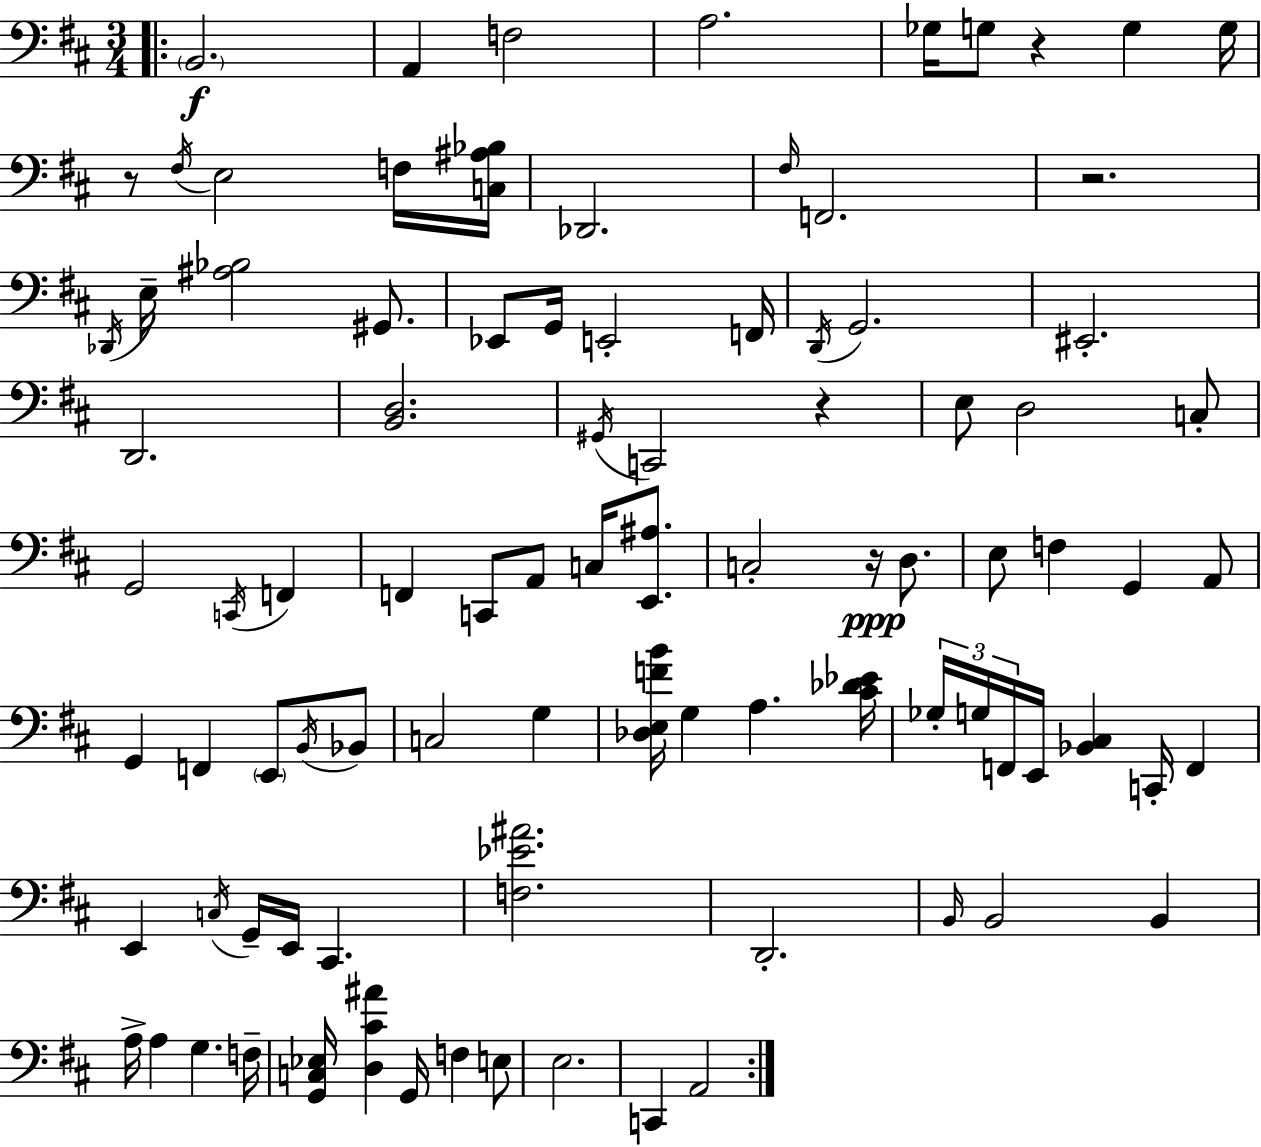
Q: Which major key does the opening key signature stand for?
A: D major